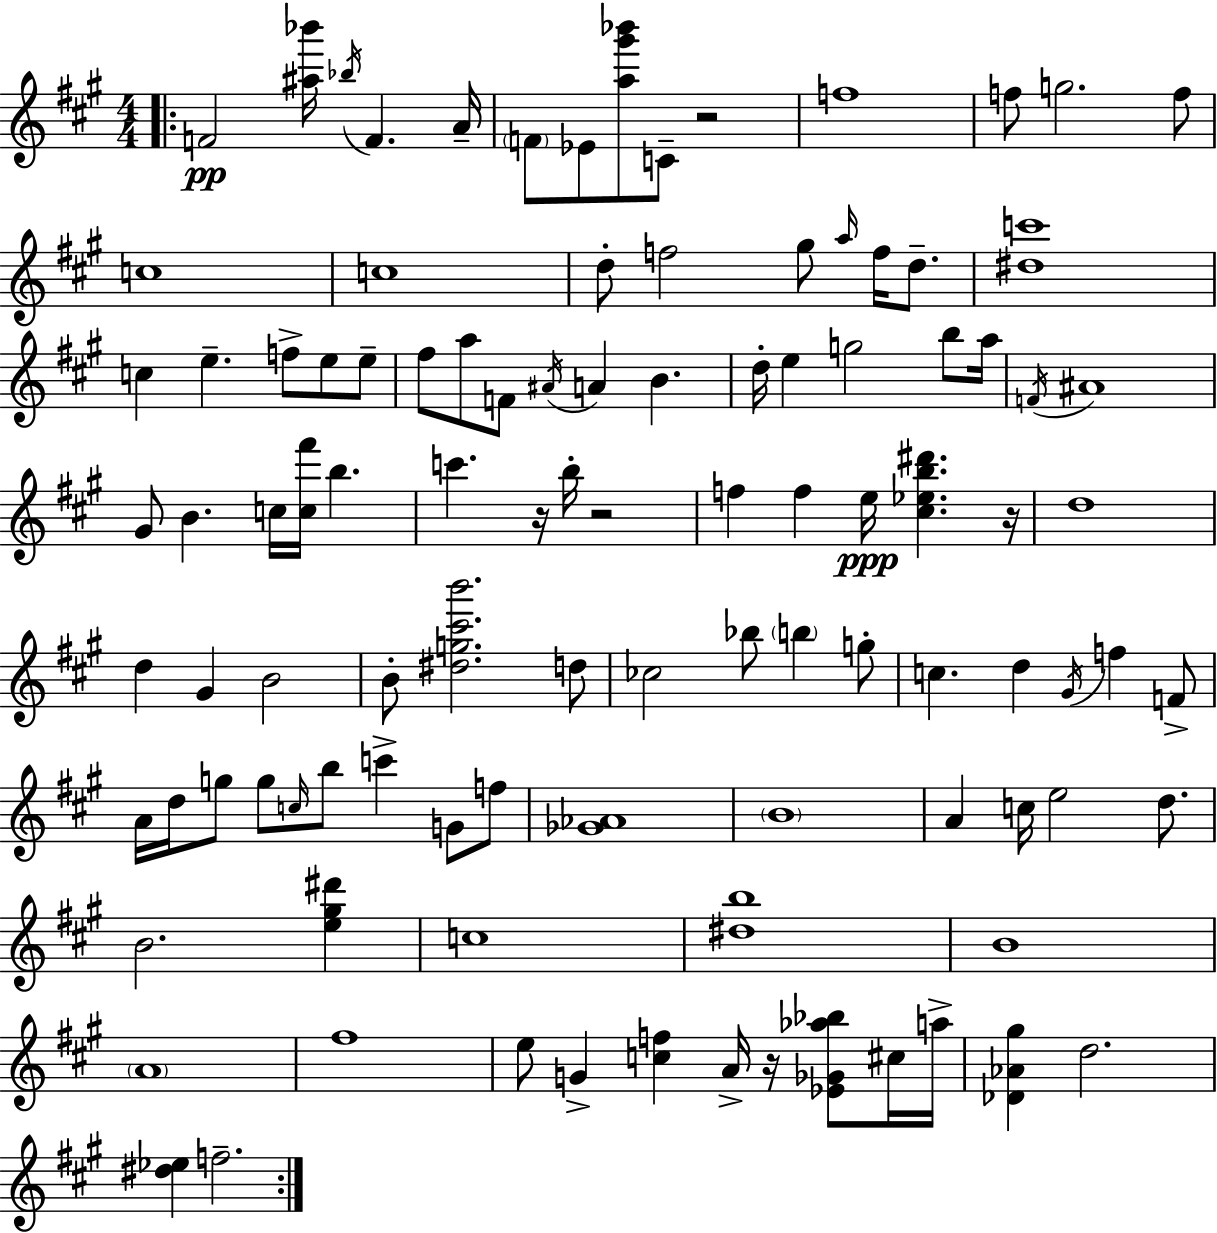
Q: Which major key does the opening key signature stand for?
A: A major